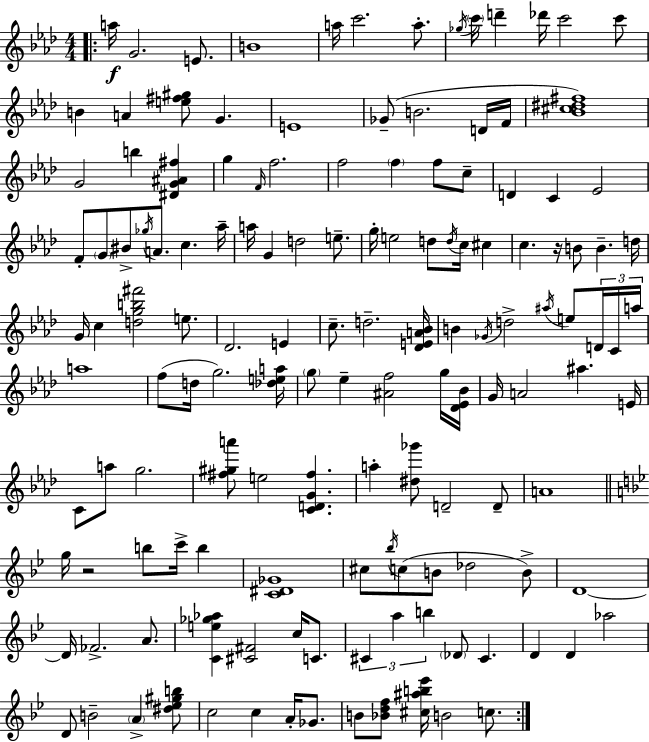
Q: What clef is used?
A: treble